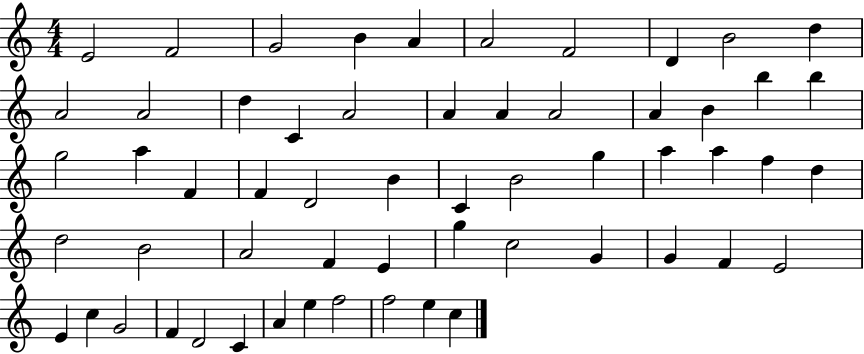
X:1
T:
M:4/4
L:1/8
K:C
E4 F4 | G4 B2 A2 | A4 F4 | D2 B4 d2 |
A4 A4 | d2 C2 A4 | A2 A2 A4 | A2 B2 b2 b2 |
g4 a2 F2 | F2 D4 B2 | C2 B4 g2 | a2 a2 f2 d2 |
d4 B4 | A4 F2 E2 | g2 c4 G2 | G2 F2 E4 |
E2 c2 G4 | F2 D4 C2 | A2 e2 f4 | f4 e2 c2 |]